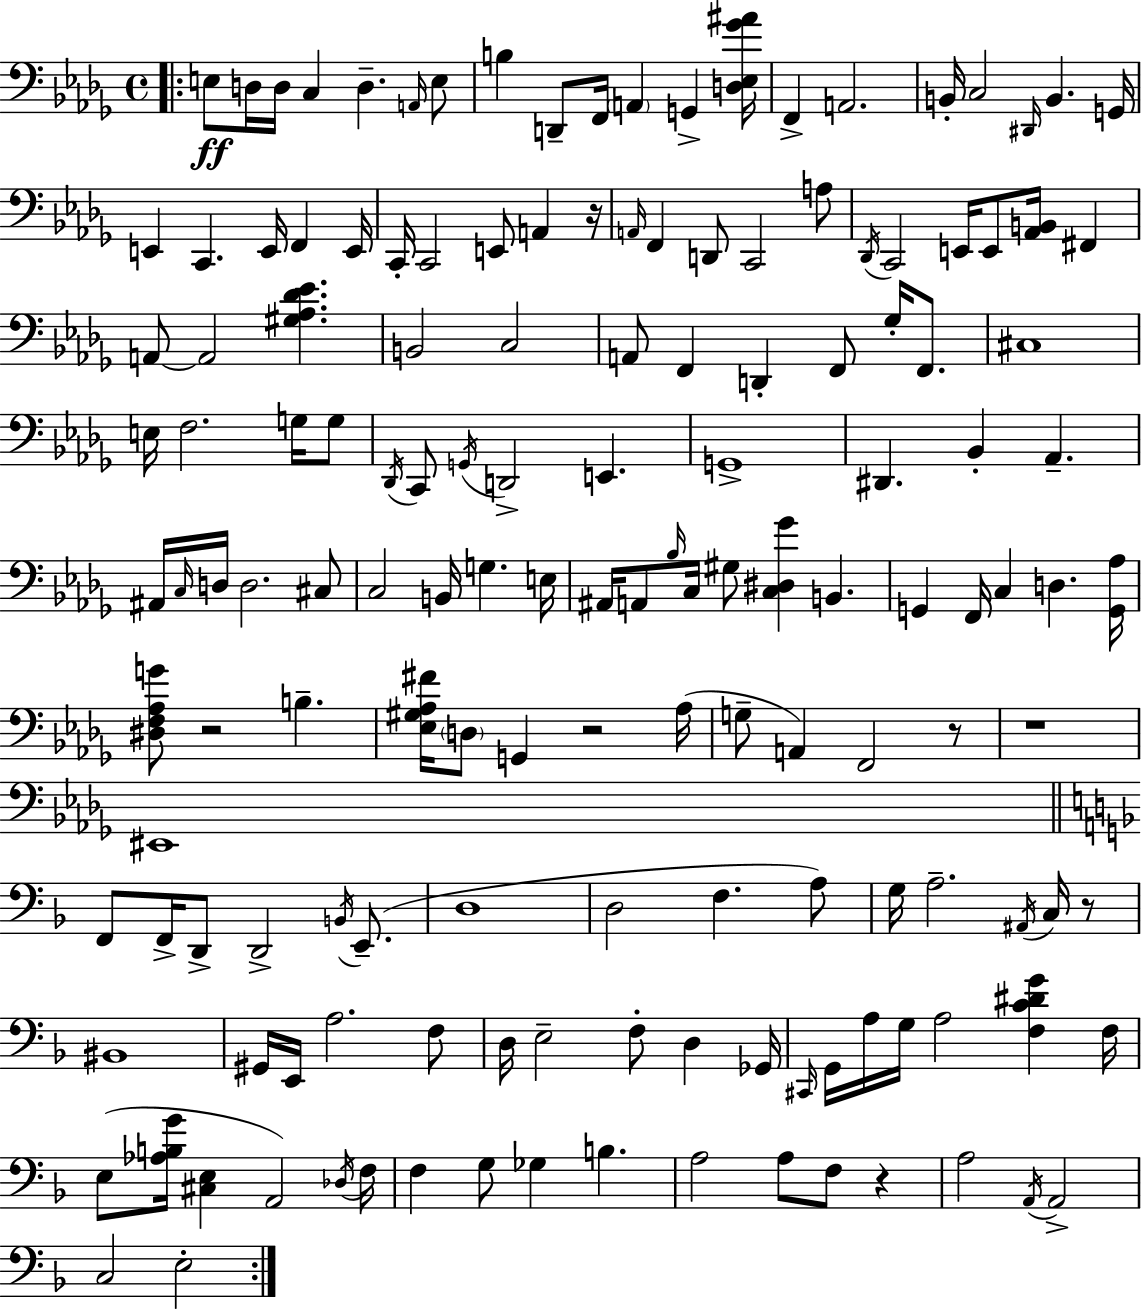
{
  \clef bass
  \time 4/4
  \defaultTimeSignature
  \key bes \minor
  \repeat volta 2 { \bar ".|:" e8\ff d16 d16 c4 d4.-- \grace { a,16 } e8 | b4 d,8-- f,16 \parenthesize a,4 g,4-> <d ees ges' ais'>16 | f,4-> a,2. | b,16-. c2 \grace { dis,16 } b,4. g,16 | \break e,4 c,4. e,16 f,4 e,16 | c,16-. c,2 e,8 a,4 r16 | \grace { a,16 } f,4 d,8 c,2 a8 | \acciaccatura { des,16 } c,2 e,16 e,8 <aes, b,>16 fis,4 | \break a,8~ a,2 <gis aes des' ees'>4. | b,2 c2 | a,8 f,4 d,4-. f,8 ges16-. f,8. | cis1 | \break e16 f2. g16 g8 | \acciaccatura { des,16 } c,8 \acciaccatura { g,16 } d,2-> e,4. | g,1-> | dis,4. bes,4-. aes,4.-- | \break ais,16 \grace { c16 } d16 d2. cis8 | c2 b,16 g4. e16 | ais,16 a,8 \grace { bes16 } c16 gis8 <c dis ges'>4 b,4. | g,4 f,16 c4 d4. <g, aes>16 | \break <dis f aes g'>8 r2 b4.-- | <ees gis aes fis'>16 \parenthesize d8 g,4 r2 aes16( | g8-- a,4) f,2 r8 | r1 | \break eis,1 | \bar "||" \break \key f \major f,8 f,16-> d,8-> d,2-> \acciaccatura { b,16 } e,8.--( | d1 | d2 f4. a8) | g16 a2.-- \acciaccatura { ais,16 } c16 r8 | \break bis,1 | gis,16 e,16 a2. f8 | d16 e2-- f8-. d4 ges,16 | \grace { cis,16 } g,16 a16 g16 a2 <f c' dis' g'>4 f16 | \break e8( <aes b g'>16 <cis e>4 a,2) \acciaccatura { des16 } f16 | f4 g8 ges4 b4. | a2 a8 f8 r4 | a2 \acciaccatura { a,16 } a,2-> | \break c2 e2-. | }
}